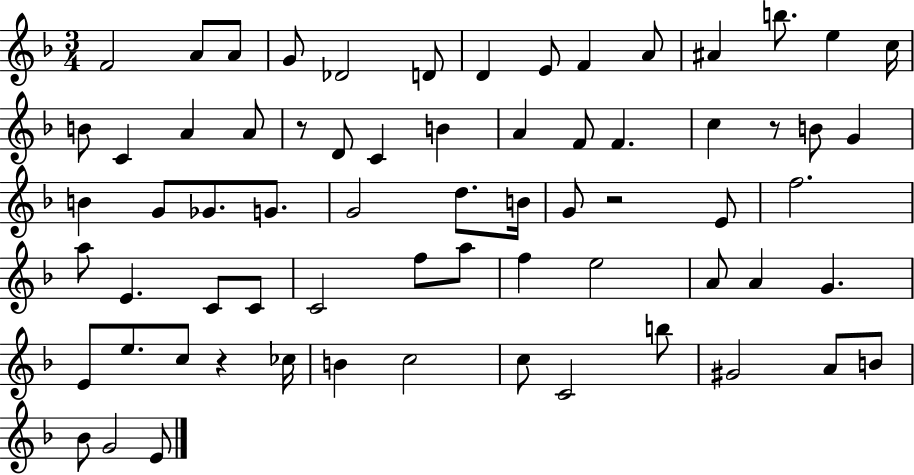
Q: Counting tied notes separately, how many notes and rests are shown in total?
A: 68